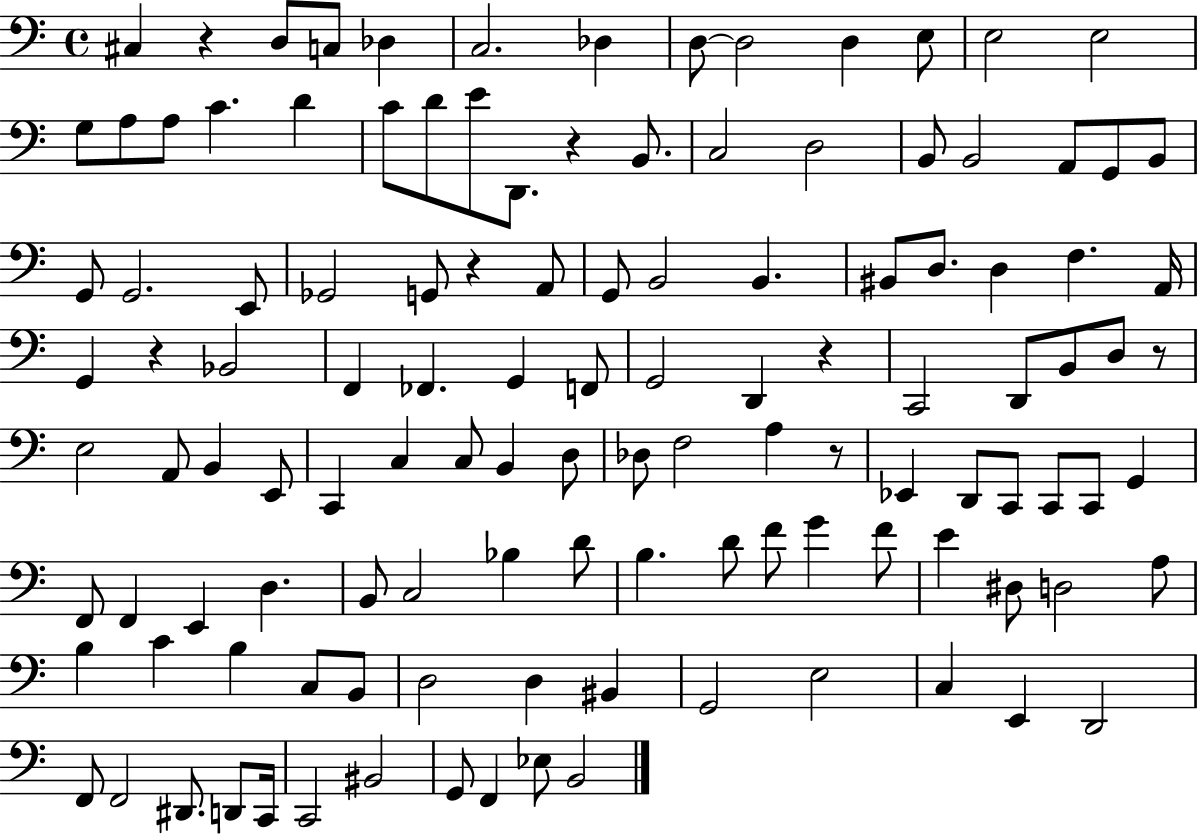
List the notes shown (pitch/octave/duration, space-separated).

C#3/q R/q D3/e C3/e Db3/q C3/h. Db3/q D3/e D3/h D3/q E3/e E3/h E3/h G3/e A3/e A3/e C4/q. D4/q C4/e D4/e E4/e D2/e. R/q B2/e. C3/h D3/h B2/e B2/h A2/e G2/e B2/e G2/e G2/h. E2/e Gb2/h G2/e R/q A2/e G2/e B2/h B2/q. B#2/e D3/e. D3/q F3/q. A2/s G2/q R/q Bb2/h F2/q Fb2/q. G2/q F2/e G2/h D2/q R/q C2/h D2/e B2/e D3/e R/e E3/h A2/e B2/q E2/e C2/q C3/q C3/e B2/q D3/e Db3/e F3/h A3/q R/e Eb2/q D2/e C2/e C2/e C2/e G2/q F2/e F2/q E2/q D3/q. B2/e C3/h Bb3/q D4/e B3/q. D4/e F4/e G4/q F4/e E4/q D#3/e D3/h A3/e B3/q C4/q B3/q C3/e B2/e D3/h D3/q B#2/q G2/h E3/h C3/q E2/q D2/h F2/e F2/h D#2/e. D2/e C2/s C2/h B#2/h G2/e F2/q Eb3/e B2/h